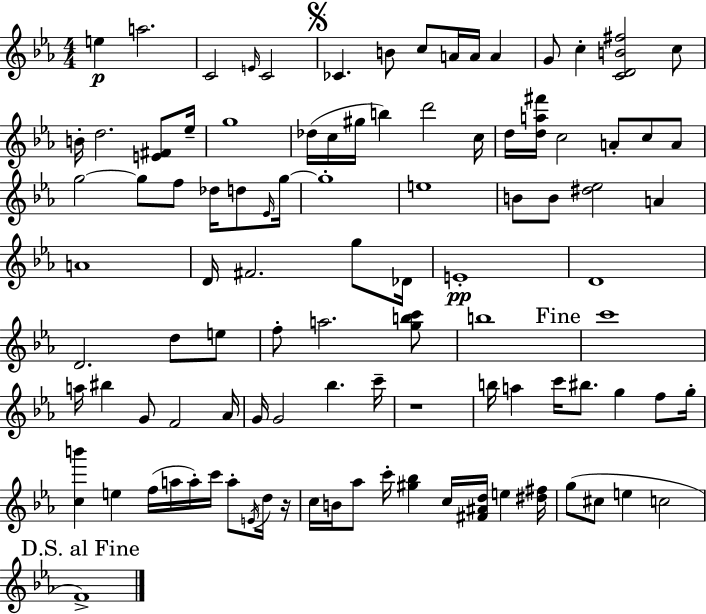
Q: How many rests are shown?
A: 2